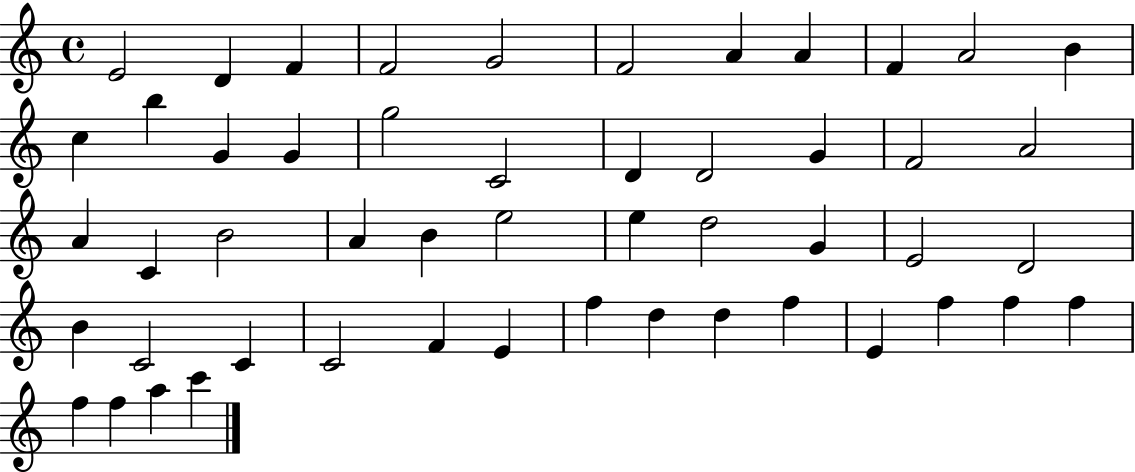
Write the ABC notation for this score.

X:1
T:
M:C
L:1/8
K:C
E4 D2 F2 | F4 G4 | F4 A2 A2 | F2 A4 B2 |
c2 b2 G2 G2 | g4 C4 | D2 D4 G2 | F4 A4 |
A2 C2 B4 | A2 B2 e4 | e2 d4 G2 | E4 D4 |
B2 C4 C2 | C4 F2 E2 | f2 d2 d2 f2 | E2 f2 f2 f2 |
f2 f2 a2 c'2 |]